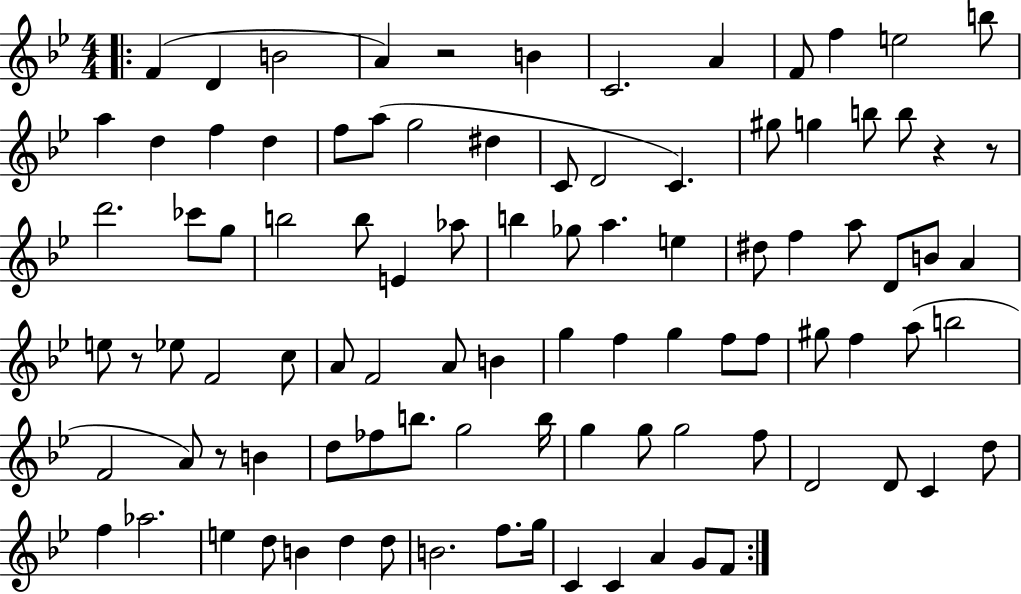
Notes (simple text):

F4/q D4/q B4/h A4/q R/h B4/q C4/h. A4/q F4/e F5/q E5/h B5/e A5/q D5/q F5/q D5/q F5/e A5/e G5/h D#5/q C4/e D4/h C4/q. G#5/e G5/q B5/e B5/e R/q R/e D6/h. Cb6/e G5/e B5/h B5/e E4/q Ab5/e B5/q Gb5/e A5/q. E5/q D#5/e F5/q A5/e D4/e B4/e A4/q E5/e R/e Eb5/e F4/h C5/e A4/e F4/h A4/e B4/q G5/q F5/q G5/q F5/e F5/e G#5/e F5/q A5/e B5/h F4/h A4/e R/e B4/q D5/e Fb5/e B5/e. G5/h B5/s G5/q G5/e G5/h F5/e D4/h D4/e C4/q D5/e F5/q Ab5/h. E5/q D5/e B4/q D5/q D5/e B4/h. F5/e. G5/s C4/q C4/q A4/q G4/e F4/e